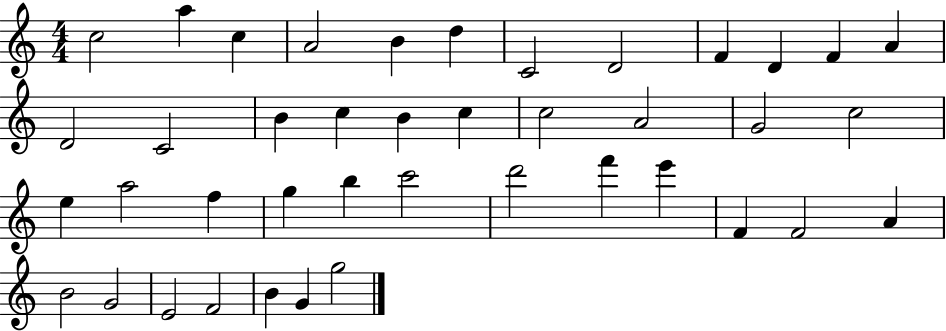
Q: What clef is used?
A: treble